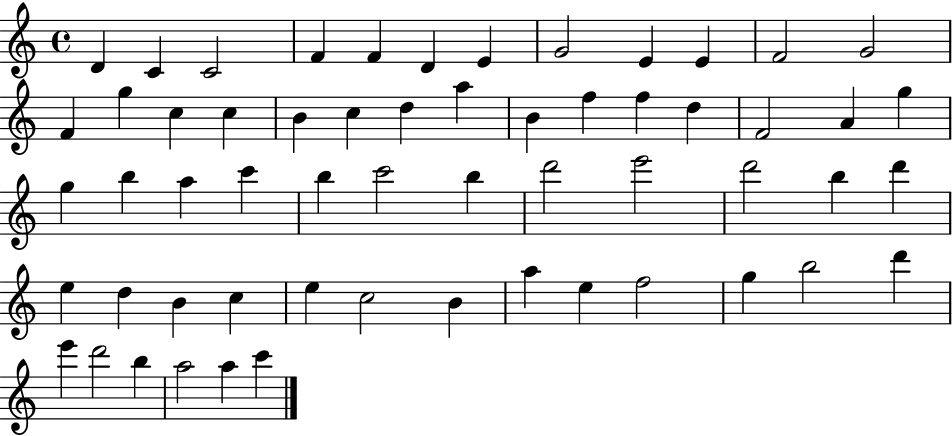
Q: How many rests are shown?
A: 0